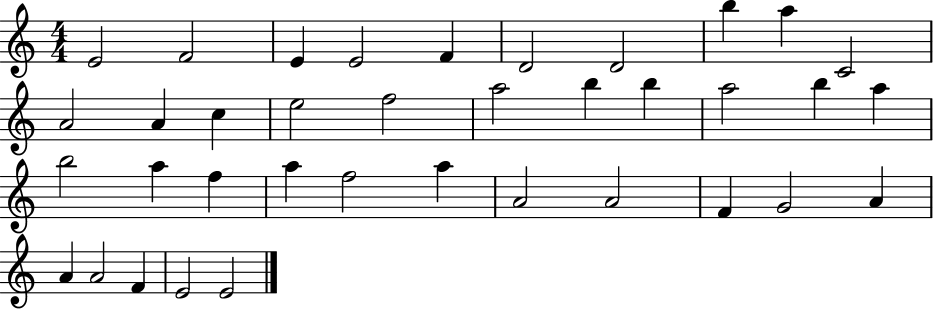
E4/h F4/h E4/q E4/h F4/q D4/h D4/h B5/q A5/q C4/h A4/h A4/q C5/q E5/h F5/h A5/h B5/q B5/q A5/h B5/q A5/q B5/h A5/q F5/q A5/q F5/h A5/q A4/h A4/h F4/q G4/h A4/q A4/q A4/h F4/q E4/h E4/h